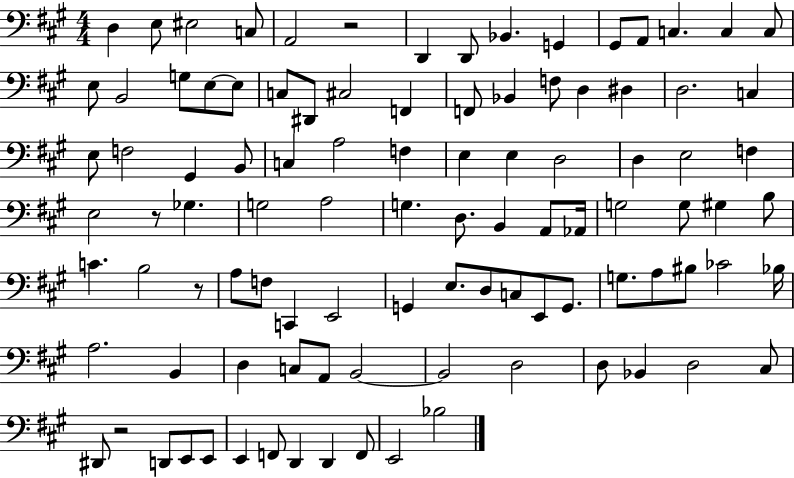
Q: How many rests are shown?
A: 4